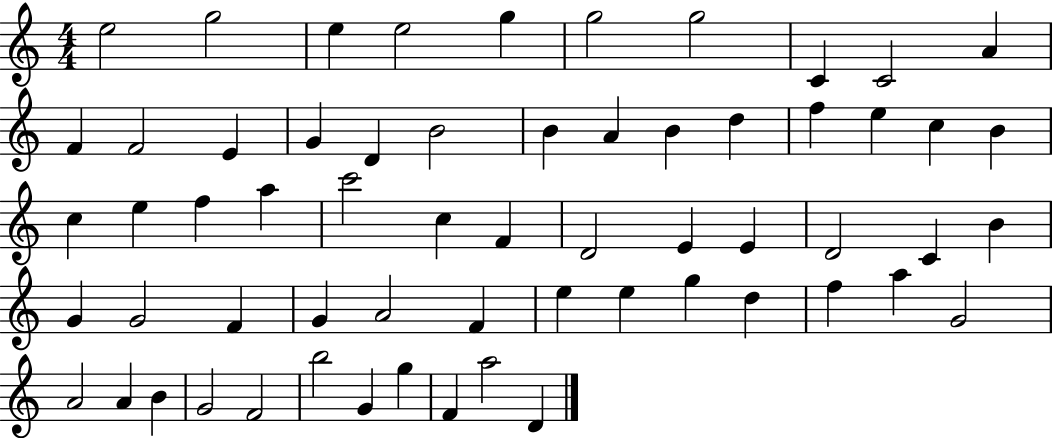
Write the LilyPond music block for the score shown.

{
  \clef treble
  \numericTimeSignature
  \time 4/4
  \key c \major
  e''2 g''2 | e''4 e''2 g''4 | g''2 g''2 | c'4 c'2 a'4 | \break f'4 f'2 e'4 | g'4 d'4 b'2 | b'4 a'4 b'4 d''4 | f''4 e''4 c''4 b'4 | \break c''4 e''4 f''4 a''4 | c'''2 c''4 f'4 | d'2 e'4 e'4 | d'2 c'4 b'4 | \break g'4 g'2 f'4 | g'4 a'2 f'4 | e''4 e''4 g''4 d''4 | f''4 a''4 g'2 | \break a'2 a'4 b'4 | g'2 f'2 | b''2 g'4 g''4 | f'4 a''2 d'4 | \break \bar "|."
}